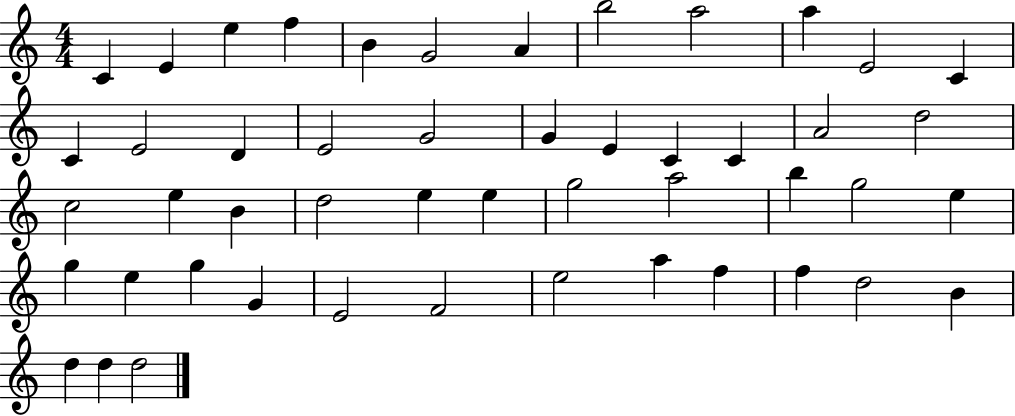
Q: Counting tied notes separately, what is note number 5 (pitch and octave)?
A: B4